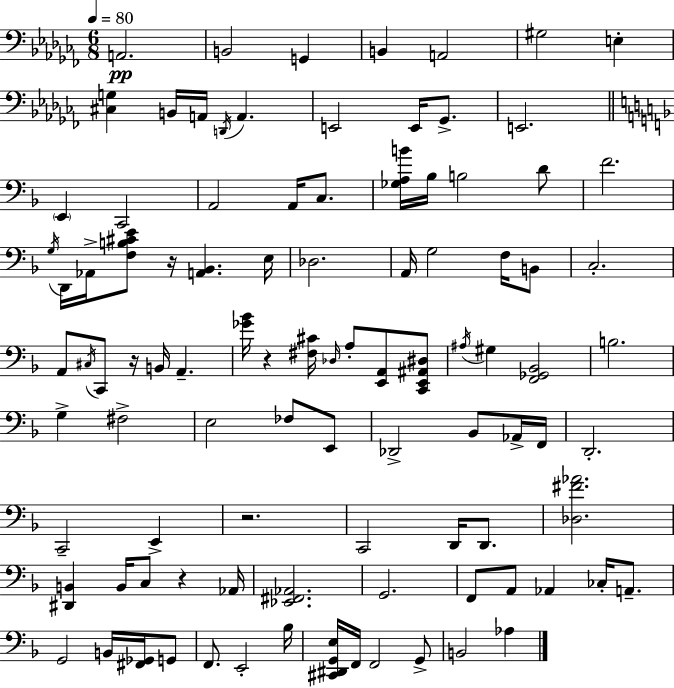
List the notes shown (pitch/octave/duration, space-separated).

A2/h. B2/h G2/q B2/q A2/h G#3/h E3/q [C#3,G3]/q B2/s A2/s {D2/s} A2/q. E2/h E2/s Gb2/e. E2/h. E2/q C2/h A2/h A2/s C3/e. [Gb3,A3,B4]/s Bb3/s B3/h D4/e F4/h. {G3/s} D2/s Ab2/s [F3,B3,C#4,E4]/e R/s [A2,Bb2]/q. E3/s Db3/h. A2/s G3/h F3/s B2/e C3/h. A2/e {C#3/s} C2/e R/s B2/s A2/q. [Gb4,Bb4]/s R/q [F#3,C#4]/s {Db3/s} A3/e [E2,A2]/e [C2,E2,A#2,D#3]/e {A#3/s} G#3/q [F2,Gb2,Bb2]/h B3/h. G3/q F#3/h E3/h Fb3/e E2/e Db2/h Bb2/e Ab2/s F2/s D2/h. C2/h E2/q R/h. C2/h D2/s D2/e. [Db3,F#4,Ab4]/h. [D#2,B2]/q B2/s C3/e R/q Ab2/s [Eb2,F#2,Ab2]/h. G2/h. F2/e A2/e Ab2/q Cb3/s A2/e. G2/h B2/s [F#2,Gb2]/s G2/e F2/e. E2/h Bb3/s [C#2,D#2,G2,E3]/s F2/s F2/h G2/e B2/h Ab3/q